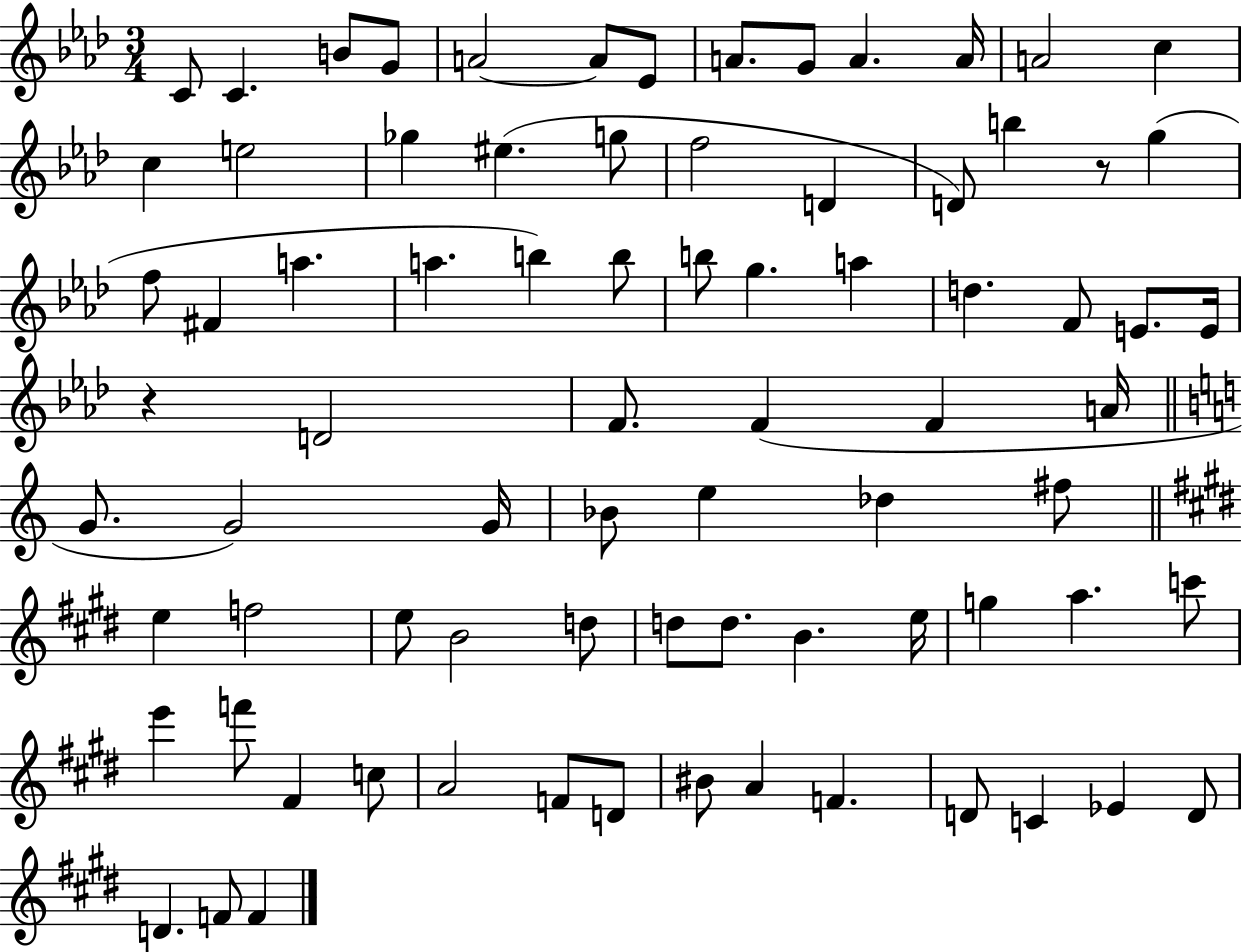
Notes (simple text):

C4/e C4/q. B4/e G4/e A4/h A4/e Eb4/e A4/e. G4/e A4/q. A4/s A4/h C5/q C5/q E5/h Gb5/q E#5/q. G5/e F5/h D4/q D4/e B5/q R/e G5/q F5/e F#4/q A5/q. A5/q. B5/q B5/e B5/e G5/q. A5/q D5/q. F4/e E4/e. E4/s R/q D4/h F4/e. F4/q F4/q A4/s G4/e. G4/h G4/s Bb4/e E5/q Db5/q F#5/e E5/q F5/h E5/e B4/h D5/e D5/e D5/e. B4/q. E5/s G5/q A5/q. C6/e E6/q F6/e F#4/q C5/e A4/h F4/e D4/e B#4/e A4/q F4/q. D4/e C4/q Eb4/q D4/e D4/q. F4/e F4/q